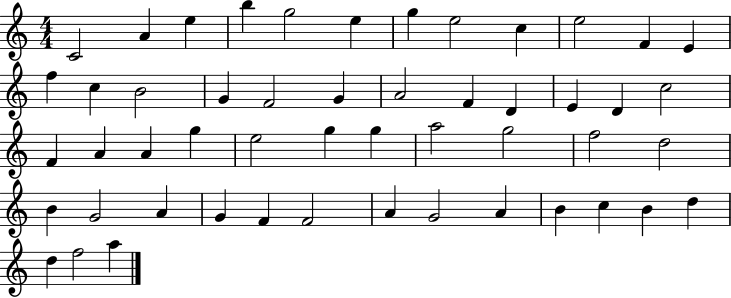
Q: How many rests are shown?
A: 0